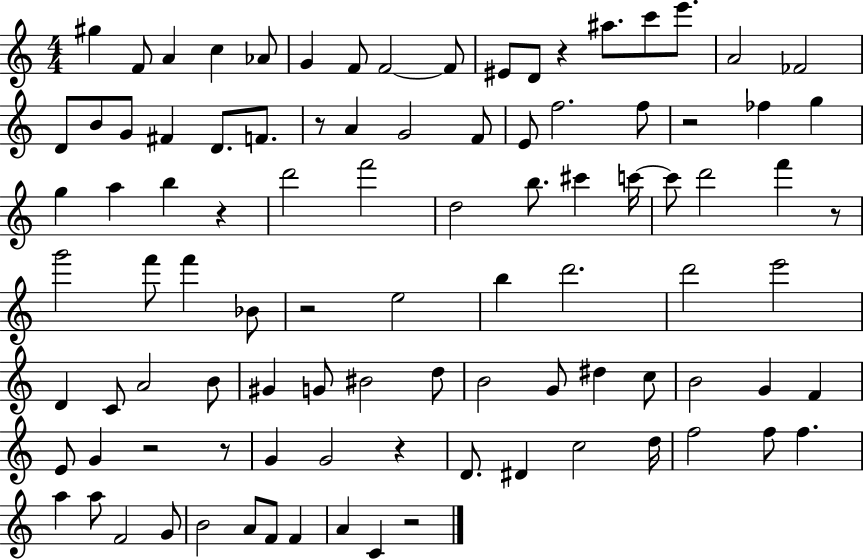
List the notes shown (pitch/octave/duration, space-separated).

G#5/q F4/e A4/q C5/q Ab4/e G4/q F4/e F4/h F4/e E#4/e D4/e R/q A#5/e. C6/e E6/e. A4/h Fb4/h D4/e B4/e G4/e F#4/q D4/e. F4/e. R/e A4/q G4/h F4/e E4/e F5/h. F5/e R/h Fb5/q G5/q G5/q A5/q B5/q R/q D6/h F6/h D5/h B5/e. C#6/q C6/s C6/e D6/h F6/q R/e G6/h F6/e F6/q Bb4/e R/h E5/h B5/q D6/h. D6/h E6/h D4/q C4/e A4/h B4/e G#4/q G4/e B#4/h D5/e B4/h G4/e D#5/q C5/e B4/h G4/q F4/q E4/e G4/q R/h R/e G4/q G4/h R/q D4/e. D#4/q C5/h D5/s F5/h F5/e F5/q. A5/q A5/e F4/h G4/e B4/h A4/e F4/e F4/q A4/q C4/q R/h